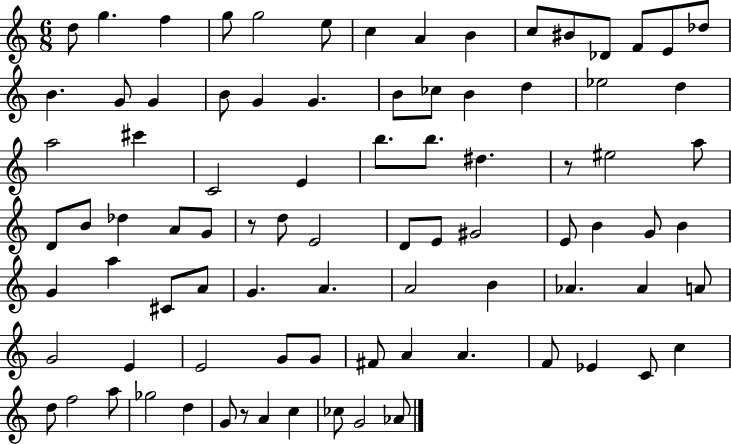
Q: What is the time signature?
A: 6/8